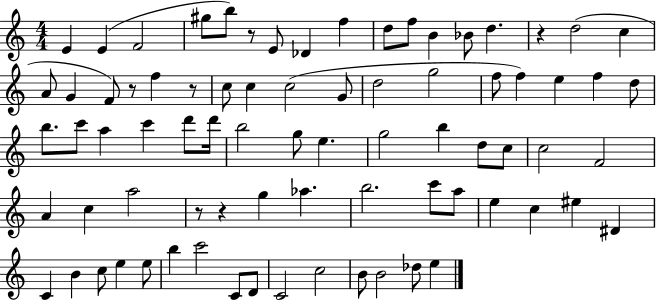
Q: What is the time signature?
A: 4/4